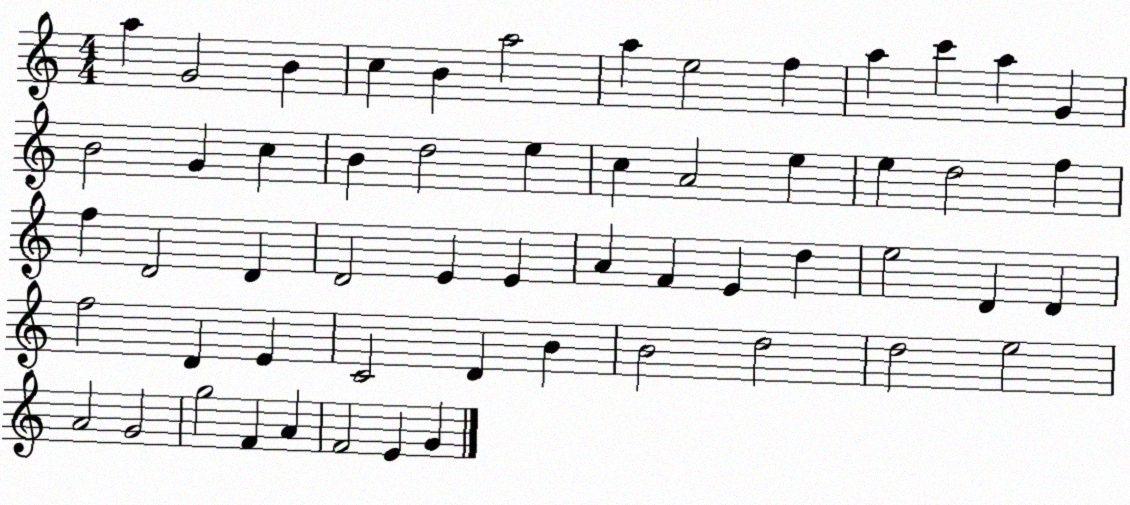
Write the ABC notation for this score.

X:1
T:
M:4/4
L:1/8
K:C
a2 G4 B2 | c2 B2 a4 | a2 e4 f2 | a2 c'2 a2 G2 |
B4 G2 c2 | B2 d4 e2 | c2 A4 e2 | e2 d4 f2 |
f2 D4 D2 | D4 E2 E2 | A2 F2 E2 d2 | e4 D2 D2 |
f4 D2 E2 | C4 D2 B2 | B4 d4 | d4 e4 |
A4 G4 | g4 F2 A2 | F4 E2 G2 |]